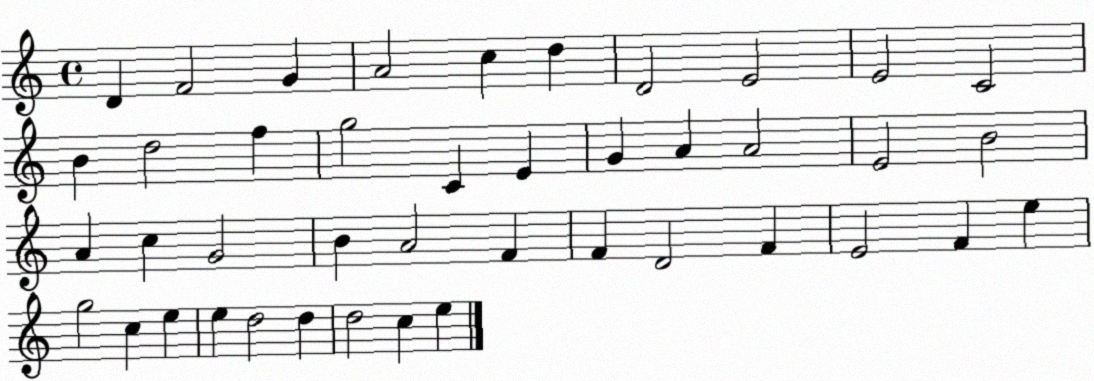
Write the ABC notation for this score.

X:1
T:
M:C
L:1/8
K:C
D2 F4 G2 | A4 c2 d2 | D4 E4 | E4 C4 |
B2 d4 f2 | g4 C2 E2 | G2 A2 A4 | E4 B4 |
A2 c2 G4 | B2 A4 F2 | F2 D4 F2 | E4 F2 e2 |
g4 c2 e2 | e2 d4 d2 | d4 c2 e2 |]